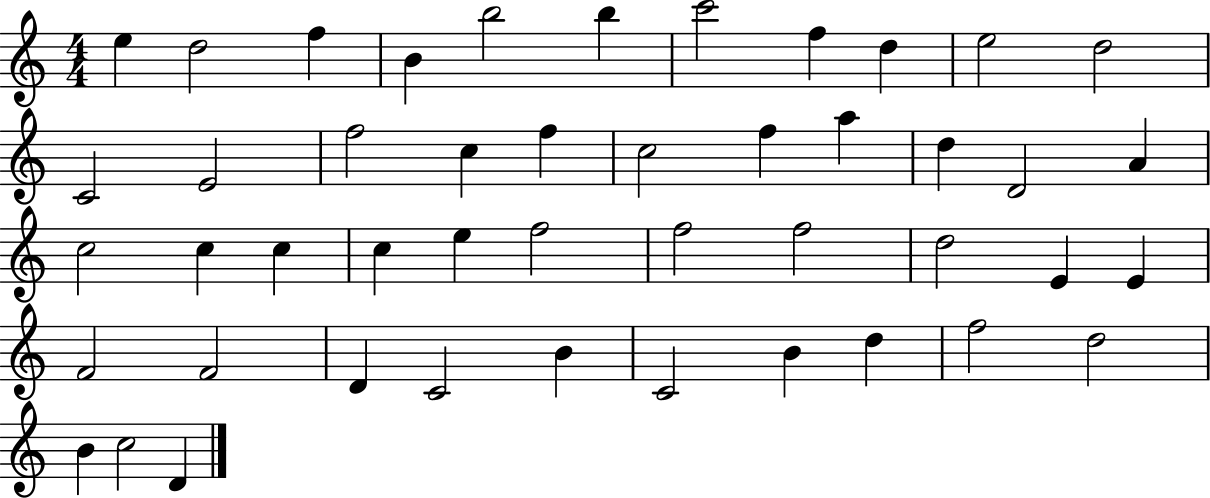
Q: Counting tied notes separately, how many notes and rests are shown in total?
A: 46